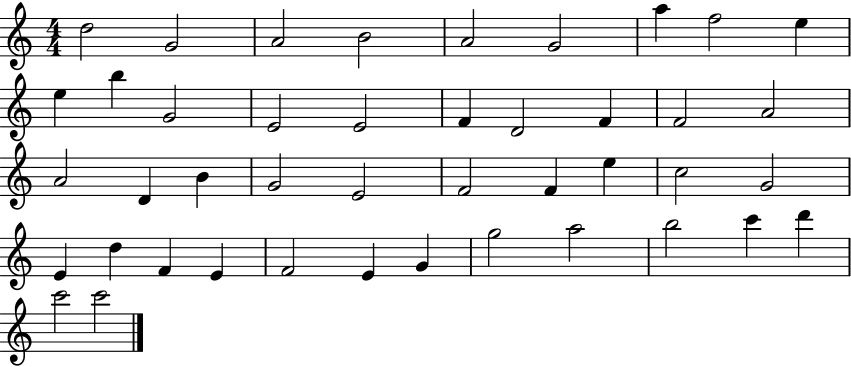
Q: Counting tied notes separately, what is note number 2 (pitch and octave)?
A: G4